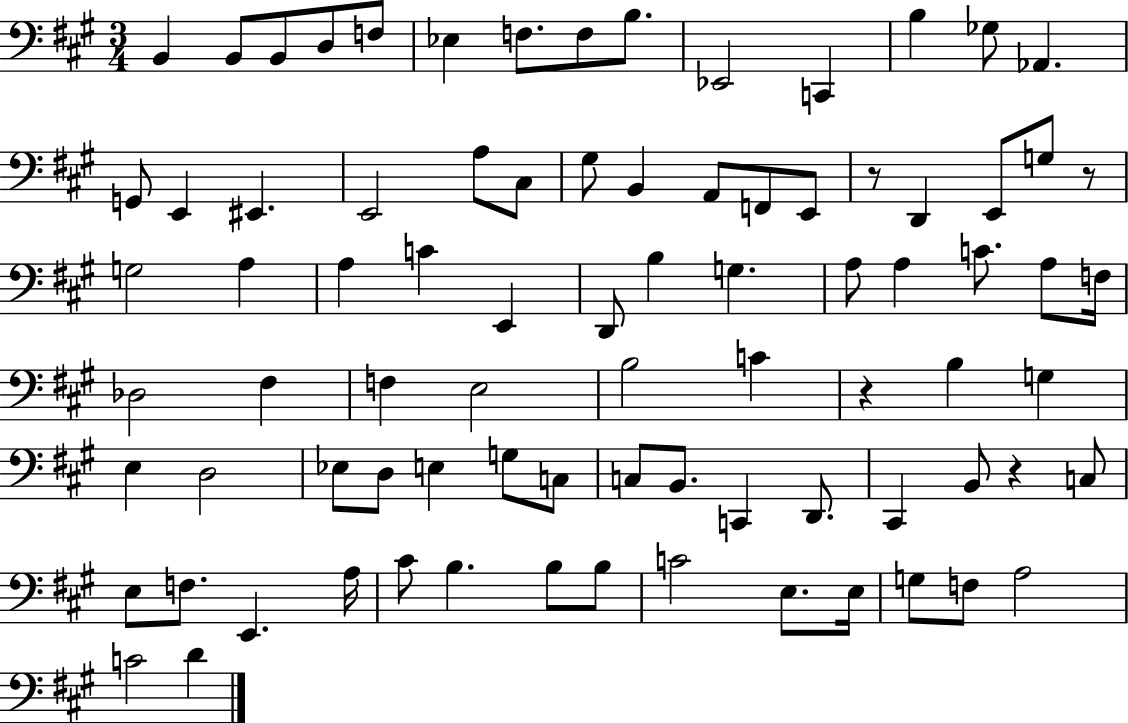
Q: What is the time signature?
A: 3/4